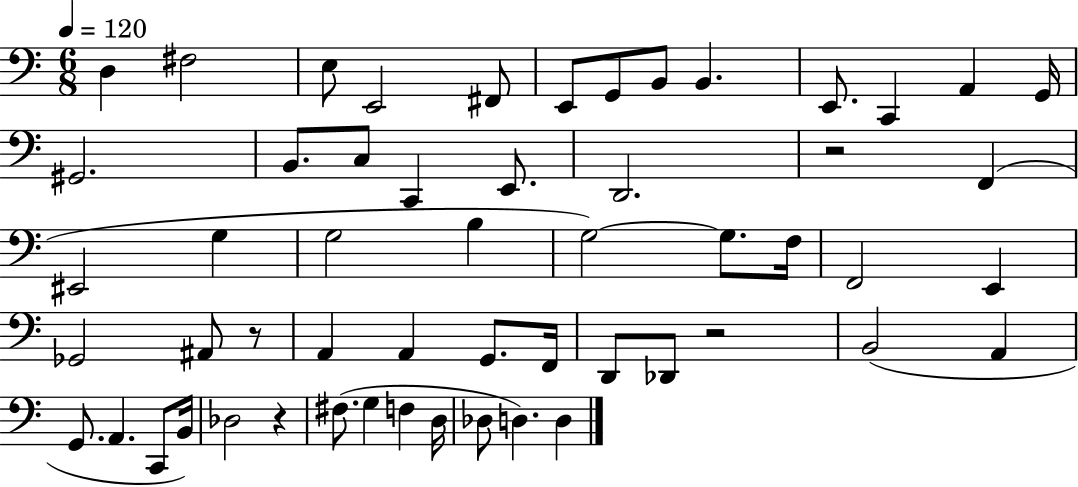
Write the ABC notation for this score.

X:1
T:
M:6/8
L:1/8
Q:1/4=120
K:C clef=bass
D,2 ^F,4 | E, E,,4 ^F,, | E,, G,, B,, B,,3 | E,,3/2 C,,2 A,,2 G,,/2 |
^G,,6 | B,,3/2 C, C,,2 E,,3/2 | D,,6 | z4 (F,,2 |
^E,,4 G,2 | G,4 B,2 | G,4-) G,3/2 F,/2 | F,,4 E,,2 |
_G,,4 ^A,, z | A,,2 A,,2 G,,3/2 F,,/2 | D,, _D,, z4 | (B,,4 A,,2 |
G,,3/2 A,,3 C,, B,,/2) | _D,4 z2 | (^F,3/2 G,2 =F,2 D,/2 | _D, =D,3) =D,2 |]